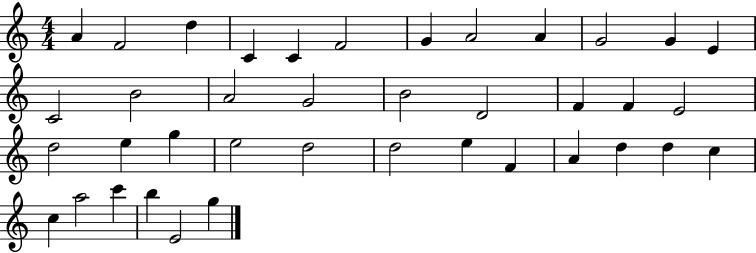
A4/q F4/h D5/q C4/q C4/q F4/h G4/q A4/h A4/q G4/h G4/q E4/q C4/h B4/h A4/h G4/h B4/h D4/h F4/q F4/q E4/h D5/h E5/q G5/q E5/h D5/h D5/h E5/q F4/q A4/q D5/q D5/q C5/q C5/q A5/h C6/q B5/q E4/h G5/q